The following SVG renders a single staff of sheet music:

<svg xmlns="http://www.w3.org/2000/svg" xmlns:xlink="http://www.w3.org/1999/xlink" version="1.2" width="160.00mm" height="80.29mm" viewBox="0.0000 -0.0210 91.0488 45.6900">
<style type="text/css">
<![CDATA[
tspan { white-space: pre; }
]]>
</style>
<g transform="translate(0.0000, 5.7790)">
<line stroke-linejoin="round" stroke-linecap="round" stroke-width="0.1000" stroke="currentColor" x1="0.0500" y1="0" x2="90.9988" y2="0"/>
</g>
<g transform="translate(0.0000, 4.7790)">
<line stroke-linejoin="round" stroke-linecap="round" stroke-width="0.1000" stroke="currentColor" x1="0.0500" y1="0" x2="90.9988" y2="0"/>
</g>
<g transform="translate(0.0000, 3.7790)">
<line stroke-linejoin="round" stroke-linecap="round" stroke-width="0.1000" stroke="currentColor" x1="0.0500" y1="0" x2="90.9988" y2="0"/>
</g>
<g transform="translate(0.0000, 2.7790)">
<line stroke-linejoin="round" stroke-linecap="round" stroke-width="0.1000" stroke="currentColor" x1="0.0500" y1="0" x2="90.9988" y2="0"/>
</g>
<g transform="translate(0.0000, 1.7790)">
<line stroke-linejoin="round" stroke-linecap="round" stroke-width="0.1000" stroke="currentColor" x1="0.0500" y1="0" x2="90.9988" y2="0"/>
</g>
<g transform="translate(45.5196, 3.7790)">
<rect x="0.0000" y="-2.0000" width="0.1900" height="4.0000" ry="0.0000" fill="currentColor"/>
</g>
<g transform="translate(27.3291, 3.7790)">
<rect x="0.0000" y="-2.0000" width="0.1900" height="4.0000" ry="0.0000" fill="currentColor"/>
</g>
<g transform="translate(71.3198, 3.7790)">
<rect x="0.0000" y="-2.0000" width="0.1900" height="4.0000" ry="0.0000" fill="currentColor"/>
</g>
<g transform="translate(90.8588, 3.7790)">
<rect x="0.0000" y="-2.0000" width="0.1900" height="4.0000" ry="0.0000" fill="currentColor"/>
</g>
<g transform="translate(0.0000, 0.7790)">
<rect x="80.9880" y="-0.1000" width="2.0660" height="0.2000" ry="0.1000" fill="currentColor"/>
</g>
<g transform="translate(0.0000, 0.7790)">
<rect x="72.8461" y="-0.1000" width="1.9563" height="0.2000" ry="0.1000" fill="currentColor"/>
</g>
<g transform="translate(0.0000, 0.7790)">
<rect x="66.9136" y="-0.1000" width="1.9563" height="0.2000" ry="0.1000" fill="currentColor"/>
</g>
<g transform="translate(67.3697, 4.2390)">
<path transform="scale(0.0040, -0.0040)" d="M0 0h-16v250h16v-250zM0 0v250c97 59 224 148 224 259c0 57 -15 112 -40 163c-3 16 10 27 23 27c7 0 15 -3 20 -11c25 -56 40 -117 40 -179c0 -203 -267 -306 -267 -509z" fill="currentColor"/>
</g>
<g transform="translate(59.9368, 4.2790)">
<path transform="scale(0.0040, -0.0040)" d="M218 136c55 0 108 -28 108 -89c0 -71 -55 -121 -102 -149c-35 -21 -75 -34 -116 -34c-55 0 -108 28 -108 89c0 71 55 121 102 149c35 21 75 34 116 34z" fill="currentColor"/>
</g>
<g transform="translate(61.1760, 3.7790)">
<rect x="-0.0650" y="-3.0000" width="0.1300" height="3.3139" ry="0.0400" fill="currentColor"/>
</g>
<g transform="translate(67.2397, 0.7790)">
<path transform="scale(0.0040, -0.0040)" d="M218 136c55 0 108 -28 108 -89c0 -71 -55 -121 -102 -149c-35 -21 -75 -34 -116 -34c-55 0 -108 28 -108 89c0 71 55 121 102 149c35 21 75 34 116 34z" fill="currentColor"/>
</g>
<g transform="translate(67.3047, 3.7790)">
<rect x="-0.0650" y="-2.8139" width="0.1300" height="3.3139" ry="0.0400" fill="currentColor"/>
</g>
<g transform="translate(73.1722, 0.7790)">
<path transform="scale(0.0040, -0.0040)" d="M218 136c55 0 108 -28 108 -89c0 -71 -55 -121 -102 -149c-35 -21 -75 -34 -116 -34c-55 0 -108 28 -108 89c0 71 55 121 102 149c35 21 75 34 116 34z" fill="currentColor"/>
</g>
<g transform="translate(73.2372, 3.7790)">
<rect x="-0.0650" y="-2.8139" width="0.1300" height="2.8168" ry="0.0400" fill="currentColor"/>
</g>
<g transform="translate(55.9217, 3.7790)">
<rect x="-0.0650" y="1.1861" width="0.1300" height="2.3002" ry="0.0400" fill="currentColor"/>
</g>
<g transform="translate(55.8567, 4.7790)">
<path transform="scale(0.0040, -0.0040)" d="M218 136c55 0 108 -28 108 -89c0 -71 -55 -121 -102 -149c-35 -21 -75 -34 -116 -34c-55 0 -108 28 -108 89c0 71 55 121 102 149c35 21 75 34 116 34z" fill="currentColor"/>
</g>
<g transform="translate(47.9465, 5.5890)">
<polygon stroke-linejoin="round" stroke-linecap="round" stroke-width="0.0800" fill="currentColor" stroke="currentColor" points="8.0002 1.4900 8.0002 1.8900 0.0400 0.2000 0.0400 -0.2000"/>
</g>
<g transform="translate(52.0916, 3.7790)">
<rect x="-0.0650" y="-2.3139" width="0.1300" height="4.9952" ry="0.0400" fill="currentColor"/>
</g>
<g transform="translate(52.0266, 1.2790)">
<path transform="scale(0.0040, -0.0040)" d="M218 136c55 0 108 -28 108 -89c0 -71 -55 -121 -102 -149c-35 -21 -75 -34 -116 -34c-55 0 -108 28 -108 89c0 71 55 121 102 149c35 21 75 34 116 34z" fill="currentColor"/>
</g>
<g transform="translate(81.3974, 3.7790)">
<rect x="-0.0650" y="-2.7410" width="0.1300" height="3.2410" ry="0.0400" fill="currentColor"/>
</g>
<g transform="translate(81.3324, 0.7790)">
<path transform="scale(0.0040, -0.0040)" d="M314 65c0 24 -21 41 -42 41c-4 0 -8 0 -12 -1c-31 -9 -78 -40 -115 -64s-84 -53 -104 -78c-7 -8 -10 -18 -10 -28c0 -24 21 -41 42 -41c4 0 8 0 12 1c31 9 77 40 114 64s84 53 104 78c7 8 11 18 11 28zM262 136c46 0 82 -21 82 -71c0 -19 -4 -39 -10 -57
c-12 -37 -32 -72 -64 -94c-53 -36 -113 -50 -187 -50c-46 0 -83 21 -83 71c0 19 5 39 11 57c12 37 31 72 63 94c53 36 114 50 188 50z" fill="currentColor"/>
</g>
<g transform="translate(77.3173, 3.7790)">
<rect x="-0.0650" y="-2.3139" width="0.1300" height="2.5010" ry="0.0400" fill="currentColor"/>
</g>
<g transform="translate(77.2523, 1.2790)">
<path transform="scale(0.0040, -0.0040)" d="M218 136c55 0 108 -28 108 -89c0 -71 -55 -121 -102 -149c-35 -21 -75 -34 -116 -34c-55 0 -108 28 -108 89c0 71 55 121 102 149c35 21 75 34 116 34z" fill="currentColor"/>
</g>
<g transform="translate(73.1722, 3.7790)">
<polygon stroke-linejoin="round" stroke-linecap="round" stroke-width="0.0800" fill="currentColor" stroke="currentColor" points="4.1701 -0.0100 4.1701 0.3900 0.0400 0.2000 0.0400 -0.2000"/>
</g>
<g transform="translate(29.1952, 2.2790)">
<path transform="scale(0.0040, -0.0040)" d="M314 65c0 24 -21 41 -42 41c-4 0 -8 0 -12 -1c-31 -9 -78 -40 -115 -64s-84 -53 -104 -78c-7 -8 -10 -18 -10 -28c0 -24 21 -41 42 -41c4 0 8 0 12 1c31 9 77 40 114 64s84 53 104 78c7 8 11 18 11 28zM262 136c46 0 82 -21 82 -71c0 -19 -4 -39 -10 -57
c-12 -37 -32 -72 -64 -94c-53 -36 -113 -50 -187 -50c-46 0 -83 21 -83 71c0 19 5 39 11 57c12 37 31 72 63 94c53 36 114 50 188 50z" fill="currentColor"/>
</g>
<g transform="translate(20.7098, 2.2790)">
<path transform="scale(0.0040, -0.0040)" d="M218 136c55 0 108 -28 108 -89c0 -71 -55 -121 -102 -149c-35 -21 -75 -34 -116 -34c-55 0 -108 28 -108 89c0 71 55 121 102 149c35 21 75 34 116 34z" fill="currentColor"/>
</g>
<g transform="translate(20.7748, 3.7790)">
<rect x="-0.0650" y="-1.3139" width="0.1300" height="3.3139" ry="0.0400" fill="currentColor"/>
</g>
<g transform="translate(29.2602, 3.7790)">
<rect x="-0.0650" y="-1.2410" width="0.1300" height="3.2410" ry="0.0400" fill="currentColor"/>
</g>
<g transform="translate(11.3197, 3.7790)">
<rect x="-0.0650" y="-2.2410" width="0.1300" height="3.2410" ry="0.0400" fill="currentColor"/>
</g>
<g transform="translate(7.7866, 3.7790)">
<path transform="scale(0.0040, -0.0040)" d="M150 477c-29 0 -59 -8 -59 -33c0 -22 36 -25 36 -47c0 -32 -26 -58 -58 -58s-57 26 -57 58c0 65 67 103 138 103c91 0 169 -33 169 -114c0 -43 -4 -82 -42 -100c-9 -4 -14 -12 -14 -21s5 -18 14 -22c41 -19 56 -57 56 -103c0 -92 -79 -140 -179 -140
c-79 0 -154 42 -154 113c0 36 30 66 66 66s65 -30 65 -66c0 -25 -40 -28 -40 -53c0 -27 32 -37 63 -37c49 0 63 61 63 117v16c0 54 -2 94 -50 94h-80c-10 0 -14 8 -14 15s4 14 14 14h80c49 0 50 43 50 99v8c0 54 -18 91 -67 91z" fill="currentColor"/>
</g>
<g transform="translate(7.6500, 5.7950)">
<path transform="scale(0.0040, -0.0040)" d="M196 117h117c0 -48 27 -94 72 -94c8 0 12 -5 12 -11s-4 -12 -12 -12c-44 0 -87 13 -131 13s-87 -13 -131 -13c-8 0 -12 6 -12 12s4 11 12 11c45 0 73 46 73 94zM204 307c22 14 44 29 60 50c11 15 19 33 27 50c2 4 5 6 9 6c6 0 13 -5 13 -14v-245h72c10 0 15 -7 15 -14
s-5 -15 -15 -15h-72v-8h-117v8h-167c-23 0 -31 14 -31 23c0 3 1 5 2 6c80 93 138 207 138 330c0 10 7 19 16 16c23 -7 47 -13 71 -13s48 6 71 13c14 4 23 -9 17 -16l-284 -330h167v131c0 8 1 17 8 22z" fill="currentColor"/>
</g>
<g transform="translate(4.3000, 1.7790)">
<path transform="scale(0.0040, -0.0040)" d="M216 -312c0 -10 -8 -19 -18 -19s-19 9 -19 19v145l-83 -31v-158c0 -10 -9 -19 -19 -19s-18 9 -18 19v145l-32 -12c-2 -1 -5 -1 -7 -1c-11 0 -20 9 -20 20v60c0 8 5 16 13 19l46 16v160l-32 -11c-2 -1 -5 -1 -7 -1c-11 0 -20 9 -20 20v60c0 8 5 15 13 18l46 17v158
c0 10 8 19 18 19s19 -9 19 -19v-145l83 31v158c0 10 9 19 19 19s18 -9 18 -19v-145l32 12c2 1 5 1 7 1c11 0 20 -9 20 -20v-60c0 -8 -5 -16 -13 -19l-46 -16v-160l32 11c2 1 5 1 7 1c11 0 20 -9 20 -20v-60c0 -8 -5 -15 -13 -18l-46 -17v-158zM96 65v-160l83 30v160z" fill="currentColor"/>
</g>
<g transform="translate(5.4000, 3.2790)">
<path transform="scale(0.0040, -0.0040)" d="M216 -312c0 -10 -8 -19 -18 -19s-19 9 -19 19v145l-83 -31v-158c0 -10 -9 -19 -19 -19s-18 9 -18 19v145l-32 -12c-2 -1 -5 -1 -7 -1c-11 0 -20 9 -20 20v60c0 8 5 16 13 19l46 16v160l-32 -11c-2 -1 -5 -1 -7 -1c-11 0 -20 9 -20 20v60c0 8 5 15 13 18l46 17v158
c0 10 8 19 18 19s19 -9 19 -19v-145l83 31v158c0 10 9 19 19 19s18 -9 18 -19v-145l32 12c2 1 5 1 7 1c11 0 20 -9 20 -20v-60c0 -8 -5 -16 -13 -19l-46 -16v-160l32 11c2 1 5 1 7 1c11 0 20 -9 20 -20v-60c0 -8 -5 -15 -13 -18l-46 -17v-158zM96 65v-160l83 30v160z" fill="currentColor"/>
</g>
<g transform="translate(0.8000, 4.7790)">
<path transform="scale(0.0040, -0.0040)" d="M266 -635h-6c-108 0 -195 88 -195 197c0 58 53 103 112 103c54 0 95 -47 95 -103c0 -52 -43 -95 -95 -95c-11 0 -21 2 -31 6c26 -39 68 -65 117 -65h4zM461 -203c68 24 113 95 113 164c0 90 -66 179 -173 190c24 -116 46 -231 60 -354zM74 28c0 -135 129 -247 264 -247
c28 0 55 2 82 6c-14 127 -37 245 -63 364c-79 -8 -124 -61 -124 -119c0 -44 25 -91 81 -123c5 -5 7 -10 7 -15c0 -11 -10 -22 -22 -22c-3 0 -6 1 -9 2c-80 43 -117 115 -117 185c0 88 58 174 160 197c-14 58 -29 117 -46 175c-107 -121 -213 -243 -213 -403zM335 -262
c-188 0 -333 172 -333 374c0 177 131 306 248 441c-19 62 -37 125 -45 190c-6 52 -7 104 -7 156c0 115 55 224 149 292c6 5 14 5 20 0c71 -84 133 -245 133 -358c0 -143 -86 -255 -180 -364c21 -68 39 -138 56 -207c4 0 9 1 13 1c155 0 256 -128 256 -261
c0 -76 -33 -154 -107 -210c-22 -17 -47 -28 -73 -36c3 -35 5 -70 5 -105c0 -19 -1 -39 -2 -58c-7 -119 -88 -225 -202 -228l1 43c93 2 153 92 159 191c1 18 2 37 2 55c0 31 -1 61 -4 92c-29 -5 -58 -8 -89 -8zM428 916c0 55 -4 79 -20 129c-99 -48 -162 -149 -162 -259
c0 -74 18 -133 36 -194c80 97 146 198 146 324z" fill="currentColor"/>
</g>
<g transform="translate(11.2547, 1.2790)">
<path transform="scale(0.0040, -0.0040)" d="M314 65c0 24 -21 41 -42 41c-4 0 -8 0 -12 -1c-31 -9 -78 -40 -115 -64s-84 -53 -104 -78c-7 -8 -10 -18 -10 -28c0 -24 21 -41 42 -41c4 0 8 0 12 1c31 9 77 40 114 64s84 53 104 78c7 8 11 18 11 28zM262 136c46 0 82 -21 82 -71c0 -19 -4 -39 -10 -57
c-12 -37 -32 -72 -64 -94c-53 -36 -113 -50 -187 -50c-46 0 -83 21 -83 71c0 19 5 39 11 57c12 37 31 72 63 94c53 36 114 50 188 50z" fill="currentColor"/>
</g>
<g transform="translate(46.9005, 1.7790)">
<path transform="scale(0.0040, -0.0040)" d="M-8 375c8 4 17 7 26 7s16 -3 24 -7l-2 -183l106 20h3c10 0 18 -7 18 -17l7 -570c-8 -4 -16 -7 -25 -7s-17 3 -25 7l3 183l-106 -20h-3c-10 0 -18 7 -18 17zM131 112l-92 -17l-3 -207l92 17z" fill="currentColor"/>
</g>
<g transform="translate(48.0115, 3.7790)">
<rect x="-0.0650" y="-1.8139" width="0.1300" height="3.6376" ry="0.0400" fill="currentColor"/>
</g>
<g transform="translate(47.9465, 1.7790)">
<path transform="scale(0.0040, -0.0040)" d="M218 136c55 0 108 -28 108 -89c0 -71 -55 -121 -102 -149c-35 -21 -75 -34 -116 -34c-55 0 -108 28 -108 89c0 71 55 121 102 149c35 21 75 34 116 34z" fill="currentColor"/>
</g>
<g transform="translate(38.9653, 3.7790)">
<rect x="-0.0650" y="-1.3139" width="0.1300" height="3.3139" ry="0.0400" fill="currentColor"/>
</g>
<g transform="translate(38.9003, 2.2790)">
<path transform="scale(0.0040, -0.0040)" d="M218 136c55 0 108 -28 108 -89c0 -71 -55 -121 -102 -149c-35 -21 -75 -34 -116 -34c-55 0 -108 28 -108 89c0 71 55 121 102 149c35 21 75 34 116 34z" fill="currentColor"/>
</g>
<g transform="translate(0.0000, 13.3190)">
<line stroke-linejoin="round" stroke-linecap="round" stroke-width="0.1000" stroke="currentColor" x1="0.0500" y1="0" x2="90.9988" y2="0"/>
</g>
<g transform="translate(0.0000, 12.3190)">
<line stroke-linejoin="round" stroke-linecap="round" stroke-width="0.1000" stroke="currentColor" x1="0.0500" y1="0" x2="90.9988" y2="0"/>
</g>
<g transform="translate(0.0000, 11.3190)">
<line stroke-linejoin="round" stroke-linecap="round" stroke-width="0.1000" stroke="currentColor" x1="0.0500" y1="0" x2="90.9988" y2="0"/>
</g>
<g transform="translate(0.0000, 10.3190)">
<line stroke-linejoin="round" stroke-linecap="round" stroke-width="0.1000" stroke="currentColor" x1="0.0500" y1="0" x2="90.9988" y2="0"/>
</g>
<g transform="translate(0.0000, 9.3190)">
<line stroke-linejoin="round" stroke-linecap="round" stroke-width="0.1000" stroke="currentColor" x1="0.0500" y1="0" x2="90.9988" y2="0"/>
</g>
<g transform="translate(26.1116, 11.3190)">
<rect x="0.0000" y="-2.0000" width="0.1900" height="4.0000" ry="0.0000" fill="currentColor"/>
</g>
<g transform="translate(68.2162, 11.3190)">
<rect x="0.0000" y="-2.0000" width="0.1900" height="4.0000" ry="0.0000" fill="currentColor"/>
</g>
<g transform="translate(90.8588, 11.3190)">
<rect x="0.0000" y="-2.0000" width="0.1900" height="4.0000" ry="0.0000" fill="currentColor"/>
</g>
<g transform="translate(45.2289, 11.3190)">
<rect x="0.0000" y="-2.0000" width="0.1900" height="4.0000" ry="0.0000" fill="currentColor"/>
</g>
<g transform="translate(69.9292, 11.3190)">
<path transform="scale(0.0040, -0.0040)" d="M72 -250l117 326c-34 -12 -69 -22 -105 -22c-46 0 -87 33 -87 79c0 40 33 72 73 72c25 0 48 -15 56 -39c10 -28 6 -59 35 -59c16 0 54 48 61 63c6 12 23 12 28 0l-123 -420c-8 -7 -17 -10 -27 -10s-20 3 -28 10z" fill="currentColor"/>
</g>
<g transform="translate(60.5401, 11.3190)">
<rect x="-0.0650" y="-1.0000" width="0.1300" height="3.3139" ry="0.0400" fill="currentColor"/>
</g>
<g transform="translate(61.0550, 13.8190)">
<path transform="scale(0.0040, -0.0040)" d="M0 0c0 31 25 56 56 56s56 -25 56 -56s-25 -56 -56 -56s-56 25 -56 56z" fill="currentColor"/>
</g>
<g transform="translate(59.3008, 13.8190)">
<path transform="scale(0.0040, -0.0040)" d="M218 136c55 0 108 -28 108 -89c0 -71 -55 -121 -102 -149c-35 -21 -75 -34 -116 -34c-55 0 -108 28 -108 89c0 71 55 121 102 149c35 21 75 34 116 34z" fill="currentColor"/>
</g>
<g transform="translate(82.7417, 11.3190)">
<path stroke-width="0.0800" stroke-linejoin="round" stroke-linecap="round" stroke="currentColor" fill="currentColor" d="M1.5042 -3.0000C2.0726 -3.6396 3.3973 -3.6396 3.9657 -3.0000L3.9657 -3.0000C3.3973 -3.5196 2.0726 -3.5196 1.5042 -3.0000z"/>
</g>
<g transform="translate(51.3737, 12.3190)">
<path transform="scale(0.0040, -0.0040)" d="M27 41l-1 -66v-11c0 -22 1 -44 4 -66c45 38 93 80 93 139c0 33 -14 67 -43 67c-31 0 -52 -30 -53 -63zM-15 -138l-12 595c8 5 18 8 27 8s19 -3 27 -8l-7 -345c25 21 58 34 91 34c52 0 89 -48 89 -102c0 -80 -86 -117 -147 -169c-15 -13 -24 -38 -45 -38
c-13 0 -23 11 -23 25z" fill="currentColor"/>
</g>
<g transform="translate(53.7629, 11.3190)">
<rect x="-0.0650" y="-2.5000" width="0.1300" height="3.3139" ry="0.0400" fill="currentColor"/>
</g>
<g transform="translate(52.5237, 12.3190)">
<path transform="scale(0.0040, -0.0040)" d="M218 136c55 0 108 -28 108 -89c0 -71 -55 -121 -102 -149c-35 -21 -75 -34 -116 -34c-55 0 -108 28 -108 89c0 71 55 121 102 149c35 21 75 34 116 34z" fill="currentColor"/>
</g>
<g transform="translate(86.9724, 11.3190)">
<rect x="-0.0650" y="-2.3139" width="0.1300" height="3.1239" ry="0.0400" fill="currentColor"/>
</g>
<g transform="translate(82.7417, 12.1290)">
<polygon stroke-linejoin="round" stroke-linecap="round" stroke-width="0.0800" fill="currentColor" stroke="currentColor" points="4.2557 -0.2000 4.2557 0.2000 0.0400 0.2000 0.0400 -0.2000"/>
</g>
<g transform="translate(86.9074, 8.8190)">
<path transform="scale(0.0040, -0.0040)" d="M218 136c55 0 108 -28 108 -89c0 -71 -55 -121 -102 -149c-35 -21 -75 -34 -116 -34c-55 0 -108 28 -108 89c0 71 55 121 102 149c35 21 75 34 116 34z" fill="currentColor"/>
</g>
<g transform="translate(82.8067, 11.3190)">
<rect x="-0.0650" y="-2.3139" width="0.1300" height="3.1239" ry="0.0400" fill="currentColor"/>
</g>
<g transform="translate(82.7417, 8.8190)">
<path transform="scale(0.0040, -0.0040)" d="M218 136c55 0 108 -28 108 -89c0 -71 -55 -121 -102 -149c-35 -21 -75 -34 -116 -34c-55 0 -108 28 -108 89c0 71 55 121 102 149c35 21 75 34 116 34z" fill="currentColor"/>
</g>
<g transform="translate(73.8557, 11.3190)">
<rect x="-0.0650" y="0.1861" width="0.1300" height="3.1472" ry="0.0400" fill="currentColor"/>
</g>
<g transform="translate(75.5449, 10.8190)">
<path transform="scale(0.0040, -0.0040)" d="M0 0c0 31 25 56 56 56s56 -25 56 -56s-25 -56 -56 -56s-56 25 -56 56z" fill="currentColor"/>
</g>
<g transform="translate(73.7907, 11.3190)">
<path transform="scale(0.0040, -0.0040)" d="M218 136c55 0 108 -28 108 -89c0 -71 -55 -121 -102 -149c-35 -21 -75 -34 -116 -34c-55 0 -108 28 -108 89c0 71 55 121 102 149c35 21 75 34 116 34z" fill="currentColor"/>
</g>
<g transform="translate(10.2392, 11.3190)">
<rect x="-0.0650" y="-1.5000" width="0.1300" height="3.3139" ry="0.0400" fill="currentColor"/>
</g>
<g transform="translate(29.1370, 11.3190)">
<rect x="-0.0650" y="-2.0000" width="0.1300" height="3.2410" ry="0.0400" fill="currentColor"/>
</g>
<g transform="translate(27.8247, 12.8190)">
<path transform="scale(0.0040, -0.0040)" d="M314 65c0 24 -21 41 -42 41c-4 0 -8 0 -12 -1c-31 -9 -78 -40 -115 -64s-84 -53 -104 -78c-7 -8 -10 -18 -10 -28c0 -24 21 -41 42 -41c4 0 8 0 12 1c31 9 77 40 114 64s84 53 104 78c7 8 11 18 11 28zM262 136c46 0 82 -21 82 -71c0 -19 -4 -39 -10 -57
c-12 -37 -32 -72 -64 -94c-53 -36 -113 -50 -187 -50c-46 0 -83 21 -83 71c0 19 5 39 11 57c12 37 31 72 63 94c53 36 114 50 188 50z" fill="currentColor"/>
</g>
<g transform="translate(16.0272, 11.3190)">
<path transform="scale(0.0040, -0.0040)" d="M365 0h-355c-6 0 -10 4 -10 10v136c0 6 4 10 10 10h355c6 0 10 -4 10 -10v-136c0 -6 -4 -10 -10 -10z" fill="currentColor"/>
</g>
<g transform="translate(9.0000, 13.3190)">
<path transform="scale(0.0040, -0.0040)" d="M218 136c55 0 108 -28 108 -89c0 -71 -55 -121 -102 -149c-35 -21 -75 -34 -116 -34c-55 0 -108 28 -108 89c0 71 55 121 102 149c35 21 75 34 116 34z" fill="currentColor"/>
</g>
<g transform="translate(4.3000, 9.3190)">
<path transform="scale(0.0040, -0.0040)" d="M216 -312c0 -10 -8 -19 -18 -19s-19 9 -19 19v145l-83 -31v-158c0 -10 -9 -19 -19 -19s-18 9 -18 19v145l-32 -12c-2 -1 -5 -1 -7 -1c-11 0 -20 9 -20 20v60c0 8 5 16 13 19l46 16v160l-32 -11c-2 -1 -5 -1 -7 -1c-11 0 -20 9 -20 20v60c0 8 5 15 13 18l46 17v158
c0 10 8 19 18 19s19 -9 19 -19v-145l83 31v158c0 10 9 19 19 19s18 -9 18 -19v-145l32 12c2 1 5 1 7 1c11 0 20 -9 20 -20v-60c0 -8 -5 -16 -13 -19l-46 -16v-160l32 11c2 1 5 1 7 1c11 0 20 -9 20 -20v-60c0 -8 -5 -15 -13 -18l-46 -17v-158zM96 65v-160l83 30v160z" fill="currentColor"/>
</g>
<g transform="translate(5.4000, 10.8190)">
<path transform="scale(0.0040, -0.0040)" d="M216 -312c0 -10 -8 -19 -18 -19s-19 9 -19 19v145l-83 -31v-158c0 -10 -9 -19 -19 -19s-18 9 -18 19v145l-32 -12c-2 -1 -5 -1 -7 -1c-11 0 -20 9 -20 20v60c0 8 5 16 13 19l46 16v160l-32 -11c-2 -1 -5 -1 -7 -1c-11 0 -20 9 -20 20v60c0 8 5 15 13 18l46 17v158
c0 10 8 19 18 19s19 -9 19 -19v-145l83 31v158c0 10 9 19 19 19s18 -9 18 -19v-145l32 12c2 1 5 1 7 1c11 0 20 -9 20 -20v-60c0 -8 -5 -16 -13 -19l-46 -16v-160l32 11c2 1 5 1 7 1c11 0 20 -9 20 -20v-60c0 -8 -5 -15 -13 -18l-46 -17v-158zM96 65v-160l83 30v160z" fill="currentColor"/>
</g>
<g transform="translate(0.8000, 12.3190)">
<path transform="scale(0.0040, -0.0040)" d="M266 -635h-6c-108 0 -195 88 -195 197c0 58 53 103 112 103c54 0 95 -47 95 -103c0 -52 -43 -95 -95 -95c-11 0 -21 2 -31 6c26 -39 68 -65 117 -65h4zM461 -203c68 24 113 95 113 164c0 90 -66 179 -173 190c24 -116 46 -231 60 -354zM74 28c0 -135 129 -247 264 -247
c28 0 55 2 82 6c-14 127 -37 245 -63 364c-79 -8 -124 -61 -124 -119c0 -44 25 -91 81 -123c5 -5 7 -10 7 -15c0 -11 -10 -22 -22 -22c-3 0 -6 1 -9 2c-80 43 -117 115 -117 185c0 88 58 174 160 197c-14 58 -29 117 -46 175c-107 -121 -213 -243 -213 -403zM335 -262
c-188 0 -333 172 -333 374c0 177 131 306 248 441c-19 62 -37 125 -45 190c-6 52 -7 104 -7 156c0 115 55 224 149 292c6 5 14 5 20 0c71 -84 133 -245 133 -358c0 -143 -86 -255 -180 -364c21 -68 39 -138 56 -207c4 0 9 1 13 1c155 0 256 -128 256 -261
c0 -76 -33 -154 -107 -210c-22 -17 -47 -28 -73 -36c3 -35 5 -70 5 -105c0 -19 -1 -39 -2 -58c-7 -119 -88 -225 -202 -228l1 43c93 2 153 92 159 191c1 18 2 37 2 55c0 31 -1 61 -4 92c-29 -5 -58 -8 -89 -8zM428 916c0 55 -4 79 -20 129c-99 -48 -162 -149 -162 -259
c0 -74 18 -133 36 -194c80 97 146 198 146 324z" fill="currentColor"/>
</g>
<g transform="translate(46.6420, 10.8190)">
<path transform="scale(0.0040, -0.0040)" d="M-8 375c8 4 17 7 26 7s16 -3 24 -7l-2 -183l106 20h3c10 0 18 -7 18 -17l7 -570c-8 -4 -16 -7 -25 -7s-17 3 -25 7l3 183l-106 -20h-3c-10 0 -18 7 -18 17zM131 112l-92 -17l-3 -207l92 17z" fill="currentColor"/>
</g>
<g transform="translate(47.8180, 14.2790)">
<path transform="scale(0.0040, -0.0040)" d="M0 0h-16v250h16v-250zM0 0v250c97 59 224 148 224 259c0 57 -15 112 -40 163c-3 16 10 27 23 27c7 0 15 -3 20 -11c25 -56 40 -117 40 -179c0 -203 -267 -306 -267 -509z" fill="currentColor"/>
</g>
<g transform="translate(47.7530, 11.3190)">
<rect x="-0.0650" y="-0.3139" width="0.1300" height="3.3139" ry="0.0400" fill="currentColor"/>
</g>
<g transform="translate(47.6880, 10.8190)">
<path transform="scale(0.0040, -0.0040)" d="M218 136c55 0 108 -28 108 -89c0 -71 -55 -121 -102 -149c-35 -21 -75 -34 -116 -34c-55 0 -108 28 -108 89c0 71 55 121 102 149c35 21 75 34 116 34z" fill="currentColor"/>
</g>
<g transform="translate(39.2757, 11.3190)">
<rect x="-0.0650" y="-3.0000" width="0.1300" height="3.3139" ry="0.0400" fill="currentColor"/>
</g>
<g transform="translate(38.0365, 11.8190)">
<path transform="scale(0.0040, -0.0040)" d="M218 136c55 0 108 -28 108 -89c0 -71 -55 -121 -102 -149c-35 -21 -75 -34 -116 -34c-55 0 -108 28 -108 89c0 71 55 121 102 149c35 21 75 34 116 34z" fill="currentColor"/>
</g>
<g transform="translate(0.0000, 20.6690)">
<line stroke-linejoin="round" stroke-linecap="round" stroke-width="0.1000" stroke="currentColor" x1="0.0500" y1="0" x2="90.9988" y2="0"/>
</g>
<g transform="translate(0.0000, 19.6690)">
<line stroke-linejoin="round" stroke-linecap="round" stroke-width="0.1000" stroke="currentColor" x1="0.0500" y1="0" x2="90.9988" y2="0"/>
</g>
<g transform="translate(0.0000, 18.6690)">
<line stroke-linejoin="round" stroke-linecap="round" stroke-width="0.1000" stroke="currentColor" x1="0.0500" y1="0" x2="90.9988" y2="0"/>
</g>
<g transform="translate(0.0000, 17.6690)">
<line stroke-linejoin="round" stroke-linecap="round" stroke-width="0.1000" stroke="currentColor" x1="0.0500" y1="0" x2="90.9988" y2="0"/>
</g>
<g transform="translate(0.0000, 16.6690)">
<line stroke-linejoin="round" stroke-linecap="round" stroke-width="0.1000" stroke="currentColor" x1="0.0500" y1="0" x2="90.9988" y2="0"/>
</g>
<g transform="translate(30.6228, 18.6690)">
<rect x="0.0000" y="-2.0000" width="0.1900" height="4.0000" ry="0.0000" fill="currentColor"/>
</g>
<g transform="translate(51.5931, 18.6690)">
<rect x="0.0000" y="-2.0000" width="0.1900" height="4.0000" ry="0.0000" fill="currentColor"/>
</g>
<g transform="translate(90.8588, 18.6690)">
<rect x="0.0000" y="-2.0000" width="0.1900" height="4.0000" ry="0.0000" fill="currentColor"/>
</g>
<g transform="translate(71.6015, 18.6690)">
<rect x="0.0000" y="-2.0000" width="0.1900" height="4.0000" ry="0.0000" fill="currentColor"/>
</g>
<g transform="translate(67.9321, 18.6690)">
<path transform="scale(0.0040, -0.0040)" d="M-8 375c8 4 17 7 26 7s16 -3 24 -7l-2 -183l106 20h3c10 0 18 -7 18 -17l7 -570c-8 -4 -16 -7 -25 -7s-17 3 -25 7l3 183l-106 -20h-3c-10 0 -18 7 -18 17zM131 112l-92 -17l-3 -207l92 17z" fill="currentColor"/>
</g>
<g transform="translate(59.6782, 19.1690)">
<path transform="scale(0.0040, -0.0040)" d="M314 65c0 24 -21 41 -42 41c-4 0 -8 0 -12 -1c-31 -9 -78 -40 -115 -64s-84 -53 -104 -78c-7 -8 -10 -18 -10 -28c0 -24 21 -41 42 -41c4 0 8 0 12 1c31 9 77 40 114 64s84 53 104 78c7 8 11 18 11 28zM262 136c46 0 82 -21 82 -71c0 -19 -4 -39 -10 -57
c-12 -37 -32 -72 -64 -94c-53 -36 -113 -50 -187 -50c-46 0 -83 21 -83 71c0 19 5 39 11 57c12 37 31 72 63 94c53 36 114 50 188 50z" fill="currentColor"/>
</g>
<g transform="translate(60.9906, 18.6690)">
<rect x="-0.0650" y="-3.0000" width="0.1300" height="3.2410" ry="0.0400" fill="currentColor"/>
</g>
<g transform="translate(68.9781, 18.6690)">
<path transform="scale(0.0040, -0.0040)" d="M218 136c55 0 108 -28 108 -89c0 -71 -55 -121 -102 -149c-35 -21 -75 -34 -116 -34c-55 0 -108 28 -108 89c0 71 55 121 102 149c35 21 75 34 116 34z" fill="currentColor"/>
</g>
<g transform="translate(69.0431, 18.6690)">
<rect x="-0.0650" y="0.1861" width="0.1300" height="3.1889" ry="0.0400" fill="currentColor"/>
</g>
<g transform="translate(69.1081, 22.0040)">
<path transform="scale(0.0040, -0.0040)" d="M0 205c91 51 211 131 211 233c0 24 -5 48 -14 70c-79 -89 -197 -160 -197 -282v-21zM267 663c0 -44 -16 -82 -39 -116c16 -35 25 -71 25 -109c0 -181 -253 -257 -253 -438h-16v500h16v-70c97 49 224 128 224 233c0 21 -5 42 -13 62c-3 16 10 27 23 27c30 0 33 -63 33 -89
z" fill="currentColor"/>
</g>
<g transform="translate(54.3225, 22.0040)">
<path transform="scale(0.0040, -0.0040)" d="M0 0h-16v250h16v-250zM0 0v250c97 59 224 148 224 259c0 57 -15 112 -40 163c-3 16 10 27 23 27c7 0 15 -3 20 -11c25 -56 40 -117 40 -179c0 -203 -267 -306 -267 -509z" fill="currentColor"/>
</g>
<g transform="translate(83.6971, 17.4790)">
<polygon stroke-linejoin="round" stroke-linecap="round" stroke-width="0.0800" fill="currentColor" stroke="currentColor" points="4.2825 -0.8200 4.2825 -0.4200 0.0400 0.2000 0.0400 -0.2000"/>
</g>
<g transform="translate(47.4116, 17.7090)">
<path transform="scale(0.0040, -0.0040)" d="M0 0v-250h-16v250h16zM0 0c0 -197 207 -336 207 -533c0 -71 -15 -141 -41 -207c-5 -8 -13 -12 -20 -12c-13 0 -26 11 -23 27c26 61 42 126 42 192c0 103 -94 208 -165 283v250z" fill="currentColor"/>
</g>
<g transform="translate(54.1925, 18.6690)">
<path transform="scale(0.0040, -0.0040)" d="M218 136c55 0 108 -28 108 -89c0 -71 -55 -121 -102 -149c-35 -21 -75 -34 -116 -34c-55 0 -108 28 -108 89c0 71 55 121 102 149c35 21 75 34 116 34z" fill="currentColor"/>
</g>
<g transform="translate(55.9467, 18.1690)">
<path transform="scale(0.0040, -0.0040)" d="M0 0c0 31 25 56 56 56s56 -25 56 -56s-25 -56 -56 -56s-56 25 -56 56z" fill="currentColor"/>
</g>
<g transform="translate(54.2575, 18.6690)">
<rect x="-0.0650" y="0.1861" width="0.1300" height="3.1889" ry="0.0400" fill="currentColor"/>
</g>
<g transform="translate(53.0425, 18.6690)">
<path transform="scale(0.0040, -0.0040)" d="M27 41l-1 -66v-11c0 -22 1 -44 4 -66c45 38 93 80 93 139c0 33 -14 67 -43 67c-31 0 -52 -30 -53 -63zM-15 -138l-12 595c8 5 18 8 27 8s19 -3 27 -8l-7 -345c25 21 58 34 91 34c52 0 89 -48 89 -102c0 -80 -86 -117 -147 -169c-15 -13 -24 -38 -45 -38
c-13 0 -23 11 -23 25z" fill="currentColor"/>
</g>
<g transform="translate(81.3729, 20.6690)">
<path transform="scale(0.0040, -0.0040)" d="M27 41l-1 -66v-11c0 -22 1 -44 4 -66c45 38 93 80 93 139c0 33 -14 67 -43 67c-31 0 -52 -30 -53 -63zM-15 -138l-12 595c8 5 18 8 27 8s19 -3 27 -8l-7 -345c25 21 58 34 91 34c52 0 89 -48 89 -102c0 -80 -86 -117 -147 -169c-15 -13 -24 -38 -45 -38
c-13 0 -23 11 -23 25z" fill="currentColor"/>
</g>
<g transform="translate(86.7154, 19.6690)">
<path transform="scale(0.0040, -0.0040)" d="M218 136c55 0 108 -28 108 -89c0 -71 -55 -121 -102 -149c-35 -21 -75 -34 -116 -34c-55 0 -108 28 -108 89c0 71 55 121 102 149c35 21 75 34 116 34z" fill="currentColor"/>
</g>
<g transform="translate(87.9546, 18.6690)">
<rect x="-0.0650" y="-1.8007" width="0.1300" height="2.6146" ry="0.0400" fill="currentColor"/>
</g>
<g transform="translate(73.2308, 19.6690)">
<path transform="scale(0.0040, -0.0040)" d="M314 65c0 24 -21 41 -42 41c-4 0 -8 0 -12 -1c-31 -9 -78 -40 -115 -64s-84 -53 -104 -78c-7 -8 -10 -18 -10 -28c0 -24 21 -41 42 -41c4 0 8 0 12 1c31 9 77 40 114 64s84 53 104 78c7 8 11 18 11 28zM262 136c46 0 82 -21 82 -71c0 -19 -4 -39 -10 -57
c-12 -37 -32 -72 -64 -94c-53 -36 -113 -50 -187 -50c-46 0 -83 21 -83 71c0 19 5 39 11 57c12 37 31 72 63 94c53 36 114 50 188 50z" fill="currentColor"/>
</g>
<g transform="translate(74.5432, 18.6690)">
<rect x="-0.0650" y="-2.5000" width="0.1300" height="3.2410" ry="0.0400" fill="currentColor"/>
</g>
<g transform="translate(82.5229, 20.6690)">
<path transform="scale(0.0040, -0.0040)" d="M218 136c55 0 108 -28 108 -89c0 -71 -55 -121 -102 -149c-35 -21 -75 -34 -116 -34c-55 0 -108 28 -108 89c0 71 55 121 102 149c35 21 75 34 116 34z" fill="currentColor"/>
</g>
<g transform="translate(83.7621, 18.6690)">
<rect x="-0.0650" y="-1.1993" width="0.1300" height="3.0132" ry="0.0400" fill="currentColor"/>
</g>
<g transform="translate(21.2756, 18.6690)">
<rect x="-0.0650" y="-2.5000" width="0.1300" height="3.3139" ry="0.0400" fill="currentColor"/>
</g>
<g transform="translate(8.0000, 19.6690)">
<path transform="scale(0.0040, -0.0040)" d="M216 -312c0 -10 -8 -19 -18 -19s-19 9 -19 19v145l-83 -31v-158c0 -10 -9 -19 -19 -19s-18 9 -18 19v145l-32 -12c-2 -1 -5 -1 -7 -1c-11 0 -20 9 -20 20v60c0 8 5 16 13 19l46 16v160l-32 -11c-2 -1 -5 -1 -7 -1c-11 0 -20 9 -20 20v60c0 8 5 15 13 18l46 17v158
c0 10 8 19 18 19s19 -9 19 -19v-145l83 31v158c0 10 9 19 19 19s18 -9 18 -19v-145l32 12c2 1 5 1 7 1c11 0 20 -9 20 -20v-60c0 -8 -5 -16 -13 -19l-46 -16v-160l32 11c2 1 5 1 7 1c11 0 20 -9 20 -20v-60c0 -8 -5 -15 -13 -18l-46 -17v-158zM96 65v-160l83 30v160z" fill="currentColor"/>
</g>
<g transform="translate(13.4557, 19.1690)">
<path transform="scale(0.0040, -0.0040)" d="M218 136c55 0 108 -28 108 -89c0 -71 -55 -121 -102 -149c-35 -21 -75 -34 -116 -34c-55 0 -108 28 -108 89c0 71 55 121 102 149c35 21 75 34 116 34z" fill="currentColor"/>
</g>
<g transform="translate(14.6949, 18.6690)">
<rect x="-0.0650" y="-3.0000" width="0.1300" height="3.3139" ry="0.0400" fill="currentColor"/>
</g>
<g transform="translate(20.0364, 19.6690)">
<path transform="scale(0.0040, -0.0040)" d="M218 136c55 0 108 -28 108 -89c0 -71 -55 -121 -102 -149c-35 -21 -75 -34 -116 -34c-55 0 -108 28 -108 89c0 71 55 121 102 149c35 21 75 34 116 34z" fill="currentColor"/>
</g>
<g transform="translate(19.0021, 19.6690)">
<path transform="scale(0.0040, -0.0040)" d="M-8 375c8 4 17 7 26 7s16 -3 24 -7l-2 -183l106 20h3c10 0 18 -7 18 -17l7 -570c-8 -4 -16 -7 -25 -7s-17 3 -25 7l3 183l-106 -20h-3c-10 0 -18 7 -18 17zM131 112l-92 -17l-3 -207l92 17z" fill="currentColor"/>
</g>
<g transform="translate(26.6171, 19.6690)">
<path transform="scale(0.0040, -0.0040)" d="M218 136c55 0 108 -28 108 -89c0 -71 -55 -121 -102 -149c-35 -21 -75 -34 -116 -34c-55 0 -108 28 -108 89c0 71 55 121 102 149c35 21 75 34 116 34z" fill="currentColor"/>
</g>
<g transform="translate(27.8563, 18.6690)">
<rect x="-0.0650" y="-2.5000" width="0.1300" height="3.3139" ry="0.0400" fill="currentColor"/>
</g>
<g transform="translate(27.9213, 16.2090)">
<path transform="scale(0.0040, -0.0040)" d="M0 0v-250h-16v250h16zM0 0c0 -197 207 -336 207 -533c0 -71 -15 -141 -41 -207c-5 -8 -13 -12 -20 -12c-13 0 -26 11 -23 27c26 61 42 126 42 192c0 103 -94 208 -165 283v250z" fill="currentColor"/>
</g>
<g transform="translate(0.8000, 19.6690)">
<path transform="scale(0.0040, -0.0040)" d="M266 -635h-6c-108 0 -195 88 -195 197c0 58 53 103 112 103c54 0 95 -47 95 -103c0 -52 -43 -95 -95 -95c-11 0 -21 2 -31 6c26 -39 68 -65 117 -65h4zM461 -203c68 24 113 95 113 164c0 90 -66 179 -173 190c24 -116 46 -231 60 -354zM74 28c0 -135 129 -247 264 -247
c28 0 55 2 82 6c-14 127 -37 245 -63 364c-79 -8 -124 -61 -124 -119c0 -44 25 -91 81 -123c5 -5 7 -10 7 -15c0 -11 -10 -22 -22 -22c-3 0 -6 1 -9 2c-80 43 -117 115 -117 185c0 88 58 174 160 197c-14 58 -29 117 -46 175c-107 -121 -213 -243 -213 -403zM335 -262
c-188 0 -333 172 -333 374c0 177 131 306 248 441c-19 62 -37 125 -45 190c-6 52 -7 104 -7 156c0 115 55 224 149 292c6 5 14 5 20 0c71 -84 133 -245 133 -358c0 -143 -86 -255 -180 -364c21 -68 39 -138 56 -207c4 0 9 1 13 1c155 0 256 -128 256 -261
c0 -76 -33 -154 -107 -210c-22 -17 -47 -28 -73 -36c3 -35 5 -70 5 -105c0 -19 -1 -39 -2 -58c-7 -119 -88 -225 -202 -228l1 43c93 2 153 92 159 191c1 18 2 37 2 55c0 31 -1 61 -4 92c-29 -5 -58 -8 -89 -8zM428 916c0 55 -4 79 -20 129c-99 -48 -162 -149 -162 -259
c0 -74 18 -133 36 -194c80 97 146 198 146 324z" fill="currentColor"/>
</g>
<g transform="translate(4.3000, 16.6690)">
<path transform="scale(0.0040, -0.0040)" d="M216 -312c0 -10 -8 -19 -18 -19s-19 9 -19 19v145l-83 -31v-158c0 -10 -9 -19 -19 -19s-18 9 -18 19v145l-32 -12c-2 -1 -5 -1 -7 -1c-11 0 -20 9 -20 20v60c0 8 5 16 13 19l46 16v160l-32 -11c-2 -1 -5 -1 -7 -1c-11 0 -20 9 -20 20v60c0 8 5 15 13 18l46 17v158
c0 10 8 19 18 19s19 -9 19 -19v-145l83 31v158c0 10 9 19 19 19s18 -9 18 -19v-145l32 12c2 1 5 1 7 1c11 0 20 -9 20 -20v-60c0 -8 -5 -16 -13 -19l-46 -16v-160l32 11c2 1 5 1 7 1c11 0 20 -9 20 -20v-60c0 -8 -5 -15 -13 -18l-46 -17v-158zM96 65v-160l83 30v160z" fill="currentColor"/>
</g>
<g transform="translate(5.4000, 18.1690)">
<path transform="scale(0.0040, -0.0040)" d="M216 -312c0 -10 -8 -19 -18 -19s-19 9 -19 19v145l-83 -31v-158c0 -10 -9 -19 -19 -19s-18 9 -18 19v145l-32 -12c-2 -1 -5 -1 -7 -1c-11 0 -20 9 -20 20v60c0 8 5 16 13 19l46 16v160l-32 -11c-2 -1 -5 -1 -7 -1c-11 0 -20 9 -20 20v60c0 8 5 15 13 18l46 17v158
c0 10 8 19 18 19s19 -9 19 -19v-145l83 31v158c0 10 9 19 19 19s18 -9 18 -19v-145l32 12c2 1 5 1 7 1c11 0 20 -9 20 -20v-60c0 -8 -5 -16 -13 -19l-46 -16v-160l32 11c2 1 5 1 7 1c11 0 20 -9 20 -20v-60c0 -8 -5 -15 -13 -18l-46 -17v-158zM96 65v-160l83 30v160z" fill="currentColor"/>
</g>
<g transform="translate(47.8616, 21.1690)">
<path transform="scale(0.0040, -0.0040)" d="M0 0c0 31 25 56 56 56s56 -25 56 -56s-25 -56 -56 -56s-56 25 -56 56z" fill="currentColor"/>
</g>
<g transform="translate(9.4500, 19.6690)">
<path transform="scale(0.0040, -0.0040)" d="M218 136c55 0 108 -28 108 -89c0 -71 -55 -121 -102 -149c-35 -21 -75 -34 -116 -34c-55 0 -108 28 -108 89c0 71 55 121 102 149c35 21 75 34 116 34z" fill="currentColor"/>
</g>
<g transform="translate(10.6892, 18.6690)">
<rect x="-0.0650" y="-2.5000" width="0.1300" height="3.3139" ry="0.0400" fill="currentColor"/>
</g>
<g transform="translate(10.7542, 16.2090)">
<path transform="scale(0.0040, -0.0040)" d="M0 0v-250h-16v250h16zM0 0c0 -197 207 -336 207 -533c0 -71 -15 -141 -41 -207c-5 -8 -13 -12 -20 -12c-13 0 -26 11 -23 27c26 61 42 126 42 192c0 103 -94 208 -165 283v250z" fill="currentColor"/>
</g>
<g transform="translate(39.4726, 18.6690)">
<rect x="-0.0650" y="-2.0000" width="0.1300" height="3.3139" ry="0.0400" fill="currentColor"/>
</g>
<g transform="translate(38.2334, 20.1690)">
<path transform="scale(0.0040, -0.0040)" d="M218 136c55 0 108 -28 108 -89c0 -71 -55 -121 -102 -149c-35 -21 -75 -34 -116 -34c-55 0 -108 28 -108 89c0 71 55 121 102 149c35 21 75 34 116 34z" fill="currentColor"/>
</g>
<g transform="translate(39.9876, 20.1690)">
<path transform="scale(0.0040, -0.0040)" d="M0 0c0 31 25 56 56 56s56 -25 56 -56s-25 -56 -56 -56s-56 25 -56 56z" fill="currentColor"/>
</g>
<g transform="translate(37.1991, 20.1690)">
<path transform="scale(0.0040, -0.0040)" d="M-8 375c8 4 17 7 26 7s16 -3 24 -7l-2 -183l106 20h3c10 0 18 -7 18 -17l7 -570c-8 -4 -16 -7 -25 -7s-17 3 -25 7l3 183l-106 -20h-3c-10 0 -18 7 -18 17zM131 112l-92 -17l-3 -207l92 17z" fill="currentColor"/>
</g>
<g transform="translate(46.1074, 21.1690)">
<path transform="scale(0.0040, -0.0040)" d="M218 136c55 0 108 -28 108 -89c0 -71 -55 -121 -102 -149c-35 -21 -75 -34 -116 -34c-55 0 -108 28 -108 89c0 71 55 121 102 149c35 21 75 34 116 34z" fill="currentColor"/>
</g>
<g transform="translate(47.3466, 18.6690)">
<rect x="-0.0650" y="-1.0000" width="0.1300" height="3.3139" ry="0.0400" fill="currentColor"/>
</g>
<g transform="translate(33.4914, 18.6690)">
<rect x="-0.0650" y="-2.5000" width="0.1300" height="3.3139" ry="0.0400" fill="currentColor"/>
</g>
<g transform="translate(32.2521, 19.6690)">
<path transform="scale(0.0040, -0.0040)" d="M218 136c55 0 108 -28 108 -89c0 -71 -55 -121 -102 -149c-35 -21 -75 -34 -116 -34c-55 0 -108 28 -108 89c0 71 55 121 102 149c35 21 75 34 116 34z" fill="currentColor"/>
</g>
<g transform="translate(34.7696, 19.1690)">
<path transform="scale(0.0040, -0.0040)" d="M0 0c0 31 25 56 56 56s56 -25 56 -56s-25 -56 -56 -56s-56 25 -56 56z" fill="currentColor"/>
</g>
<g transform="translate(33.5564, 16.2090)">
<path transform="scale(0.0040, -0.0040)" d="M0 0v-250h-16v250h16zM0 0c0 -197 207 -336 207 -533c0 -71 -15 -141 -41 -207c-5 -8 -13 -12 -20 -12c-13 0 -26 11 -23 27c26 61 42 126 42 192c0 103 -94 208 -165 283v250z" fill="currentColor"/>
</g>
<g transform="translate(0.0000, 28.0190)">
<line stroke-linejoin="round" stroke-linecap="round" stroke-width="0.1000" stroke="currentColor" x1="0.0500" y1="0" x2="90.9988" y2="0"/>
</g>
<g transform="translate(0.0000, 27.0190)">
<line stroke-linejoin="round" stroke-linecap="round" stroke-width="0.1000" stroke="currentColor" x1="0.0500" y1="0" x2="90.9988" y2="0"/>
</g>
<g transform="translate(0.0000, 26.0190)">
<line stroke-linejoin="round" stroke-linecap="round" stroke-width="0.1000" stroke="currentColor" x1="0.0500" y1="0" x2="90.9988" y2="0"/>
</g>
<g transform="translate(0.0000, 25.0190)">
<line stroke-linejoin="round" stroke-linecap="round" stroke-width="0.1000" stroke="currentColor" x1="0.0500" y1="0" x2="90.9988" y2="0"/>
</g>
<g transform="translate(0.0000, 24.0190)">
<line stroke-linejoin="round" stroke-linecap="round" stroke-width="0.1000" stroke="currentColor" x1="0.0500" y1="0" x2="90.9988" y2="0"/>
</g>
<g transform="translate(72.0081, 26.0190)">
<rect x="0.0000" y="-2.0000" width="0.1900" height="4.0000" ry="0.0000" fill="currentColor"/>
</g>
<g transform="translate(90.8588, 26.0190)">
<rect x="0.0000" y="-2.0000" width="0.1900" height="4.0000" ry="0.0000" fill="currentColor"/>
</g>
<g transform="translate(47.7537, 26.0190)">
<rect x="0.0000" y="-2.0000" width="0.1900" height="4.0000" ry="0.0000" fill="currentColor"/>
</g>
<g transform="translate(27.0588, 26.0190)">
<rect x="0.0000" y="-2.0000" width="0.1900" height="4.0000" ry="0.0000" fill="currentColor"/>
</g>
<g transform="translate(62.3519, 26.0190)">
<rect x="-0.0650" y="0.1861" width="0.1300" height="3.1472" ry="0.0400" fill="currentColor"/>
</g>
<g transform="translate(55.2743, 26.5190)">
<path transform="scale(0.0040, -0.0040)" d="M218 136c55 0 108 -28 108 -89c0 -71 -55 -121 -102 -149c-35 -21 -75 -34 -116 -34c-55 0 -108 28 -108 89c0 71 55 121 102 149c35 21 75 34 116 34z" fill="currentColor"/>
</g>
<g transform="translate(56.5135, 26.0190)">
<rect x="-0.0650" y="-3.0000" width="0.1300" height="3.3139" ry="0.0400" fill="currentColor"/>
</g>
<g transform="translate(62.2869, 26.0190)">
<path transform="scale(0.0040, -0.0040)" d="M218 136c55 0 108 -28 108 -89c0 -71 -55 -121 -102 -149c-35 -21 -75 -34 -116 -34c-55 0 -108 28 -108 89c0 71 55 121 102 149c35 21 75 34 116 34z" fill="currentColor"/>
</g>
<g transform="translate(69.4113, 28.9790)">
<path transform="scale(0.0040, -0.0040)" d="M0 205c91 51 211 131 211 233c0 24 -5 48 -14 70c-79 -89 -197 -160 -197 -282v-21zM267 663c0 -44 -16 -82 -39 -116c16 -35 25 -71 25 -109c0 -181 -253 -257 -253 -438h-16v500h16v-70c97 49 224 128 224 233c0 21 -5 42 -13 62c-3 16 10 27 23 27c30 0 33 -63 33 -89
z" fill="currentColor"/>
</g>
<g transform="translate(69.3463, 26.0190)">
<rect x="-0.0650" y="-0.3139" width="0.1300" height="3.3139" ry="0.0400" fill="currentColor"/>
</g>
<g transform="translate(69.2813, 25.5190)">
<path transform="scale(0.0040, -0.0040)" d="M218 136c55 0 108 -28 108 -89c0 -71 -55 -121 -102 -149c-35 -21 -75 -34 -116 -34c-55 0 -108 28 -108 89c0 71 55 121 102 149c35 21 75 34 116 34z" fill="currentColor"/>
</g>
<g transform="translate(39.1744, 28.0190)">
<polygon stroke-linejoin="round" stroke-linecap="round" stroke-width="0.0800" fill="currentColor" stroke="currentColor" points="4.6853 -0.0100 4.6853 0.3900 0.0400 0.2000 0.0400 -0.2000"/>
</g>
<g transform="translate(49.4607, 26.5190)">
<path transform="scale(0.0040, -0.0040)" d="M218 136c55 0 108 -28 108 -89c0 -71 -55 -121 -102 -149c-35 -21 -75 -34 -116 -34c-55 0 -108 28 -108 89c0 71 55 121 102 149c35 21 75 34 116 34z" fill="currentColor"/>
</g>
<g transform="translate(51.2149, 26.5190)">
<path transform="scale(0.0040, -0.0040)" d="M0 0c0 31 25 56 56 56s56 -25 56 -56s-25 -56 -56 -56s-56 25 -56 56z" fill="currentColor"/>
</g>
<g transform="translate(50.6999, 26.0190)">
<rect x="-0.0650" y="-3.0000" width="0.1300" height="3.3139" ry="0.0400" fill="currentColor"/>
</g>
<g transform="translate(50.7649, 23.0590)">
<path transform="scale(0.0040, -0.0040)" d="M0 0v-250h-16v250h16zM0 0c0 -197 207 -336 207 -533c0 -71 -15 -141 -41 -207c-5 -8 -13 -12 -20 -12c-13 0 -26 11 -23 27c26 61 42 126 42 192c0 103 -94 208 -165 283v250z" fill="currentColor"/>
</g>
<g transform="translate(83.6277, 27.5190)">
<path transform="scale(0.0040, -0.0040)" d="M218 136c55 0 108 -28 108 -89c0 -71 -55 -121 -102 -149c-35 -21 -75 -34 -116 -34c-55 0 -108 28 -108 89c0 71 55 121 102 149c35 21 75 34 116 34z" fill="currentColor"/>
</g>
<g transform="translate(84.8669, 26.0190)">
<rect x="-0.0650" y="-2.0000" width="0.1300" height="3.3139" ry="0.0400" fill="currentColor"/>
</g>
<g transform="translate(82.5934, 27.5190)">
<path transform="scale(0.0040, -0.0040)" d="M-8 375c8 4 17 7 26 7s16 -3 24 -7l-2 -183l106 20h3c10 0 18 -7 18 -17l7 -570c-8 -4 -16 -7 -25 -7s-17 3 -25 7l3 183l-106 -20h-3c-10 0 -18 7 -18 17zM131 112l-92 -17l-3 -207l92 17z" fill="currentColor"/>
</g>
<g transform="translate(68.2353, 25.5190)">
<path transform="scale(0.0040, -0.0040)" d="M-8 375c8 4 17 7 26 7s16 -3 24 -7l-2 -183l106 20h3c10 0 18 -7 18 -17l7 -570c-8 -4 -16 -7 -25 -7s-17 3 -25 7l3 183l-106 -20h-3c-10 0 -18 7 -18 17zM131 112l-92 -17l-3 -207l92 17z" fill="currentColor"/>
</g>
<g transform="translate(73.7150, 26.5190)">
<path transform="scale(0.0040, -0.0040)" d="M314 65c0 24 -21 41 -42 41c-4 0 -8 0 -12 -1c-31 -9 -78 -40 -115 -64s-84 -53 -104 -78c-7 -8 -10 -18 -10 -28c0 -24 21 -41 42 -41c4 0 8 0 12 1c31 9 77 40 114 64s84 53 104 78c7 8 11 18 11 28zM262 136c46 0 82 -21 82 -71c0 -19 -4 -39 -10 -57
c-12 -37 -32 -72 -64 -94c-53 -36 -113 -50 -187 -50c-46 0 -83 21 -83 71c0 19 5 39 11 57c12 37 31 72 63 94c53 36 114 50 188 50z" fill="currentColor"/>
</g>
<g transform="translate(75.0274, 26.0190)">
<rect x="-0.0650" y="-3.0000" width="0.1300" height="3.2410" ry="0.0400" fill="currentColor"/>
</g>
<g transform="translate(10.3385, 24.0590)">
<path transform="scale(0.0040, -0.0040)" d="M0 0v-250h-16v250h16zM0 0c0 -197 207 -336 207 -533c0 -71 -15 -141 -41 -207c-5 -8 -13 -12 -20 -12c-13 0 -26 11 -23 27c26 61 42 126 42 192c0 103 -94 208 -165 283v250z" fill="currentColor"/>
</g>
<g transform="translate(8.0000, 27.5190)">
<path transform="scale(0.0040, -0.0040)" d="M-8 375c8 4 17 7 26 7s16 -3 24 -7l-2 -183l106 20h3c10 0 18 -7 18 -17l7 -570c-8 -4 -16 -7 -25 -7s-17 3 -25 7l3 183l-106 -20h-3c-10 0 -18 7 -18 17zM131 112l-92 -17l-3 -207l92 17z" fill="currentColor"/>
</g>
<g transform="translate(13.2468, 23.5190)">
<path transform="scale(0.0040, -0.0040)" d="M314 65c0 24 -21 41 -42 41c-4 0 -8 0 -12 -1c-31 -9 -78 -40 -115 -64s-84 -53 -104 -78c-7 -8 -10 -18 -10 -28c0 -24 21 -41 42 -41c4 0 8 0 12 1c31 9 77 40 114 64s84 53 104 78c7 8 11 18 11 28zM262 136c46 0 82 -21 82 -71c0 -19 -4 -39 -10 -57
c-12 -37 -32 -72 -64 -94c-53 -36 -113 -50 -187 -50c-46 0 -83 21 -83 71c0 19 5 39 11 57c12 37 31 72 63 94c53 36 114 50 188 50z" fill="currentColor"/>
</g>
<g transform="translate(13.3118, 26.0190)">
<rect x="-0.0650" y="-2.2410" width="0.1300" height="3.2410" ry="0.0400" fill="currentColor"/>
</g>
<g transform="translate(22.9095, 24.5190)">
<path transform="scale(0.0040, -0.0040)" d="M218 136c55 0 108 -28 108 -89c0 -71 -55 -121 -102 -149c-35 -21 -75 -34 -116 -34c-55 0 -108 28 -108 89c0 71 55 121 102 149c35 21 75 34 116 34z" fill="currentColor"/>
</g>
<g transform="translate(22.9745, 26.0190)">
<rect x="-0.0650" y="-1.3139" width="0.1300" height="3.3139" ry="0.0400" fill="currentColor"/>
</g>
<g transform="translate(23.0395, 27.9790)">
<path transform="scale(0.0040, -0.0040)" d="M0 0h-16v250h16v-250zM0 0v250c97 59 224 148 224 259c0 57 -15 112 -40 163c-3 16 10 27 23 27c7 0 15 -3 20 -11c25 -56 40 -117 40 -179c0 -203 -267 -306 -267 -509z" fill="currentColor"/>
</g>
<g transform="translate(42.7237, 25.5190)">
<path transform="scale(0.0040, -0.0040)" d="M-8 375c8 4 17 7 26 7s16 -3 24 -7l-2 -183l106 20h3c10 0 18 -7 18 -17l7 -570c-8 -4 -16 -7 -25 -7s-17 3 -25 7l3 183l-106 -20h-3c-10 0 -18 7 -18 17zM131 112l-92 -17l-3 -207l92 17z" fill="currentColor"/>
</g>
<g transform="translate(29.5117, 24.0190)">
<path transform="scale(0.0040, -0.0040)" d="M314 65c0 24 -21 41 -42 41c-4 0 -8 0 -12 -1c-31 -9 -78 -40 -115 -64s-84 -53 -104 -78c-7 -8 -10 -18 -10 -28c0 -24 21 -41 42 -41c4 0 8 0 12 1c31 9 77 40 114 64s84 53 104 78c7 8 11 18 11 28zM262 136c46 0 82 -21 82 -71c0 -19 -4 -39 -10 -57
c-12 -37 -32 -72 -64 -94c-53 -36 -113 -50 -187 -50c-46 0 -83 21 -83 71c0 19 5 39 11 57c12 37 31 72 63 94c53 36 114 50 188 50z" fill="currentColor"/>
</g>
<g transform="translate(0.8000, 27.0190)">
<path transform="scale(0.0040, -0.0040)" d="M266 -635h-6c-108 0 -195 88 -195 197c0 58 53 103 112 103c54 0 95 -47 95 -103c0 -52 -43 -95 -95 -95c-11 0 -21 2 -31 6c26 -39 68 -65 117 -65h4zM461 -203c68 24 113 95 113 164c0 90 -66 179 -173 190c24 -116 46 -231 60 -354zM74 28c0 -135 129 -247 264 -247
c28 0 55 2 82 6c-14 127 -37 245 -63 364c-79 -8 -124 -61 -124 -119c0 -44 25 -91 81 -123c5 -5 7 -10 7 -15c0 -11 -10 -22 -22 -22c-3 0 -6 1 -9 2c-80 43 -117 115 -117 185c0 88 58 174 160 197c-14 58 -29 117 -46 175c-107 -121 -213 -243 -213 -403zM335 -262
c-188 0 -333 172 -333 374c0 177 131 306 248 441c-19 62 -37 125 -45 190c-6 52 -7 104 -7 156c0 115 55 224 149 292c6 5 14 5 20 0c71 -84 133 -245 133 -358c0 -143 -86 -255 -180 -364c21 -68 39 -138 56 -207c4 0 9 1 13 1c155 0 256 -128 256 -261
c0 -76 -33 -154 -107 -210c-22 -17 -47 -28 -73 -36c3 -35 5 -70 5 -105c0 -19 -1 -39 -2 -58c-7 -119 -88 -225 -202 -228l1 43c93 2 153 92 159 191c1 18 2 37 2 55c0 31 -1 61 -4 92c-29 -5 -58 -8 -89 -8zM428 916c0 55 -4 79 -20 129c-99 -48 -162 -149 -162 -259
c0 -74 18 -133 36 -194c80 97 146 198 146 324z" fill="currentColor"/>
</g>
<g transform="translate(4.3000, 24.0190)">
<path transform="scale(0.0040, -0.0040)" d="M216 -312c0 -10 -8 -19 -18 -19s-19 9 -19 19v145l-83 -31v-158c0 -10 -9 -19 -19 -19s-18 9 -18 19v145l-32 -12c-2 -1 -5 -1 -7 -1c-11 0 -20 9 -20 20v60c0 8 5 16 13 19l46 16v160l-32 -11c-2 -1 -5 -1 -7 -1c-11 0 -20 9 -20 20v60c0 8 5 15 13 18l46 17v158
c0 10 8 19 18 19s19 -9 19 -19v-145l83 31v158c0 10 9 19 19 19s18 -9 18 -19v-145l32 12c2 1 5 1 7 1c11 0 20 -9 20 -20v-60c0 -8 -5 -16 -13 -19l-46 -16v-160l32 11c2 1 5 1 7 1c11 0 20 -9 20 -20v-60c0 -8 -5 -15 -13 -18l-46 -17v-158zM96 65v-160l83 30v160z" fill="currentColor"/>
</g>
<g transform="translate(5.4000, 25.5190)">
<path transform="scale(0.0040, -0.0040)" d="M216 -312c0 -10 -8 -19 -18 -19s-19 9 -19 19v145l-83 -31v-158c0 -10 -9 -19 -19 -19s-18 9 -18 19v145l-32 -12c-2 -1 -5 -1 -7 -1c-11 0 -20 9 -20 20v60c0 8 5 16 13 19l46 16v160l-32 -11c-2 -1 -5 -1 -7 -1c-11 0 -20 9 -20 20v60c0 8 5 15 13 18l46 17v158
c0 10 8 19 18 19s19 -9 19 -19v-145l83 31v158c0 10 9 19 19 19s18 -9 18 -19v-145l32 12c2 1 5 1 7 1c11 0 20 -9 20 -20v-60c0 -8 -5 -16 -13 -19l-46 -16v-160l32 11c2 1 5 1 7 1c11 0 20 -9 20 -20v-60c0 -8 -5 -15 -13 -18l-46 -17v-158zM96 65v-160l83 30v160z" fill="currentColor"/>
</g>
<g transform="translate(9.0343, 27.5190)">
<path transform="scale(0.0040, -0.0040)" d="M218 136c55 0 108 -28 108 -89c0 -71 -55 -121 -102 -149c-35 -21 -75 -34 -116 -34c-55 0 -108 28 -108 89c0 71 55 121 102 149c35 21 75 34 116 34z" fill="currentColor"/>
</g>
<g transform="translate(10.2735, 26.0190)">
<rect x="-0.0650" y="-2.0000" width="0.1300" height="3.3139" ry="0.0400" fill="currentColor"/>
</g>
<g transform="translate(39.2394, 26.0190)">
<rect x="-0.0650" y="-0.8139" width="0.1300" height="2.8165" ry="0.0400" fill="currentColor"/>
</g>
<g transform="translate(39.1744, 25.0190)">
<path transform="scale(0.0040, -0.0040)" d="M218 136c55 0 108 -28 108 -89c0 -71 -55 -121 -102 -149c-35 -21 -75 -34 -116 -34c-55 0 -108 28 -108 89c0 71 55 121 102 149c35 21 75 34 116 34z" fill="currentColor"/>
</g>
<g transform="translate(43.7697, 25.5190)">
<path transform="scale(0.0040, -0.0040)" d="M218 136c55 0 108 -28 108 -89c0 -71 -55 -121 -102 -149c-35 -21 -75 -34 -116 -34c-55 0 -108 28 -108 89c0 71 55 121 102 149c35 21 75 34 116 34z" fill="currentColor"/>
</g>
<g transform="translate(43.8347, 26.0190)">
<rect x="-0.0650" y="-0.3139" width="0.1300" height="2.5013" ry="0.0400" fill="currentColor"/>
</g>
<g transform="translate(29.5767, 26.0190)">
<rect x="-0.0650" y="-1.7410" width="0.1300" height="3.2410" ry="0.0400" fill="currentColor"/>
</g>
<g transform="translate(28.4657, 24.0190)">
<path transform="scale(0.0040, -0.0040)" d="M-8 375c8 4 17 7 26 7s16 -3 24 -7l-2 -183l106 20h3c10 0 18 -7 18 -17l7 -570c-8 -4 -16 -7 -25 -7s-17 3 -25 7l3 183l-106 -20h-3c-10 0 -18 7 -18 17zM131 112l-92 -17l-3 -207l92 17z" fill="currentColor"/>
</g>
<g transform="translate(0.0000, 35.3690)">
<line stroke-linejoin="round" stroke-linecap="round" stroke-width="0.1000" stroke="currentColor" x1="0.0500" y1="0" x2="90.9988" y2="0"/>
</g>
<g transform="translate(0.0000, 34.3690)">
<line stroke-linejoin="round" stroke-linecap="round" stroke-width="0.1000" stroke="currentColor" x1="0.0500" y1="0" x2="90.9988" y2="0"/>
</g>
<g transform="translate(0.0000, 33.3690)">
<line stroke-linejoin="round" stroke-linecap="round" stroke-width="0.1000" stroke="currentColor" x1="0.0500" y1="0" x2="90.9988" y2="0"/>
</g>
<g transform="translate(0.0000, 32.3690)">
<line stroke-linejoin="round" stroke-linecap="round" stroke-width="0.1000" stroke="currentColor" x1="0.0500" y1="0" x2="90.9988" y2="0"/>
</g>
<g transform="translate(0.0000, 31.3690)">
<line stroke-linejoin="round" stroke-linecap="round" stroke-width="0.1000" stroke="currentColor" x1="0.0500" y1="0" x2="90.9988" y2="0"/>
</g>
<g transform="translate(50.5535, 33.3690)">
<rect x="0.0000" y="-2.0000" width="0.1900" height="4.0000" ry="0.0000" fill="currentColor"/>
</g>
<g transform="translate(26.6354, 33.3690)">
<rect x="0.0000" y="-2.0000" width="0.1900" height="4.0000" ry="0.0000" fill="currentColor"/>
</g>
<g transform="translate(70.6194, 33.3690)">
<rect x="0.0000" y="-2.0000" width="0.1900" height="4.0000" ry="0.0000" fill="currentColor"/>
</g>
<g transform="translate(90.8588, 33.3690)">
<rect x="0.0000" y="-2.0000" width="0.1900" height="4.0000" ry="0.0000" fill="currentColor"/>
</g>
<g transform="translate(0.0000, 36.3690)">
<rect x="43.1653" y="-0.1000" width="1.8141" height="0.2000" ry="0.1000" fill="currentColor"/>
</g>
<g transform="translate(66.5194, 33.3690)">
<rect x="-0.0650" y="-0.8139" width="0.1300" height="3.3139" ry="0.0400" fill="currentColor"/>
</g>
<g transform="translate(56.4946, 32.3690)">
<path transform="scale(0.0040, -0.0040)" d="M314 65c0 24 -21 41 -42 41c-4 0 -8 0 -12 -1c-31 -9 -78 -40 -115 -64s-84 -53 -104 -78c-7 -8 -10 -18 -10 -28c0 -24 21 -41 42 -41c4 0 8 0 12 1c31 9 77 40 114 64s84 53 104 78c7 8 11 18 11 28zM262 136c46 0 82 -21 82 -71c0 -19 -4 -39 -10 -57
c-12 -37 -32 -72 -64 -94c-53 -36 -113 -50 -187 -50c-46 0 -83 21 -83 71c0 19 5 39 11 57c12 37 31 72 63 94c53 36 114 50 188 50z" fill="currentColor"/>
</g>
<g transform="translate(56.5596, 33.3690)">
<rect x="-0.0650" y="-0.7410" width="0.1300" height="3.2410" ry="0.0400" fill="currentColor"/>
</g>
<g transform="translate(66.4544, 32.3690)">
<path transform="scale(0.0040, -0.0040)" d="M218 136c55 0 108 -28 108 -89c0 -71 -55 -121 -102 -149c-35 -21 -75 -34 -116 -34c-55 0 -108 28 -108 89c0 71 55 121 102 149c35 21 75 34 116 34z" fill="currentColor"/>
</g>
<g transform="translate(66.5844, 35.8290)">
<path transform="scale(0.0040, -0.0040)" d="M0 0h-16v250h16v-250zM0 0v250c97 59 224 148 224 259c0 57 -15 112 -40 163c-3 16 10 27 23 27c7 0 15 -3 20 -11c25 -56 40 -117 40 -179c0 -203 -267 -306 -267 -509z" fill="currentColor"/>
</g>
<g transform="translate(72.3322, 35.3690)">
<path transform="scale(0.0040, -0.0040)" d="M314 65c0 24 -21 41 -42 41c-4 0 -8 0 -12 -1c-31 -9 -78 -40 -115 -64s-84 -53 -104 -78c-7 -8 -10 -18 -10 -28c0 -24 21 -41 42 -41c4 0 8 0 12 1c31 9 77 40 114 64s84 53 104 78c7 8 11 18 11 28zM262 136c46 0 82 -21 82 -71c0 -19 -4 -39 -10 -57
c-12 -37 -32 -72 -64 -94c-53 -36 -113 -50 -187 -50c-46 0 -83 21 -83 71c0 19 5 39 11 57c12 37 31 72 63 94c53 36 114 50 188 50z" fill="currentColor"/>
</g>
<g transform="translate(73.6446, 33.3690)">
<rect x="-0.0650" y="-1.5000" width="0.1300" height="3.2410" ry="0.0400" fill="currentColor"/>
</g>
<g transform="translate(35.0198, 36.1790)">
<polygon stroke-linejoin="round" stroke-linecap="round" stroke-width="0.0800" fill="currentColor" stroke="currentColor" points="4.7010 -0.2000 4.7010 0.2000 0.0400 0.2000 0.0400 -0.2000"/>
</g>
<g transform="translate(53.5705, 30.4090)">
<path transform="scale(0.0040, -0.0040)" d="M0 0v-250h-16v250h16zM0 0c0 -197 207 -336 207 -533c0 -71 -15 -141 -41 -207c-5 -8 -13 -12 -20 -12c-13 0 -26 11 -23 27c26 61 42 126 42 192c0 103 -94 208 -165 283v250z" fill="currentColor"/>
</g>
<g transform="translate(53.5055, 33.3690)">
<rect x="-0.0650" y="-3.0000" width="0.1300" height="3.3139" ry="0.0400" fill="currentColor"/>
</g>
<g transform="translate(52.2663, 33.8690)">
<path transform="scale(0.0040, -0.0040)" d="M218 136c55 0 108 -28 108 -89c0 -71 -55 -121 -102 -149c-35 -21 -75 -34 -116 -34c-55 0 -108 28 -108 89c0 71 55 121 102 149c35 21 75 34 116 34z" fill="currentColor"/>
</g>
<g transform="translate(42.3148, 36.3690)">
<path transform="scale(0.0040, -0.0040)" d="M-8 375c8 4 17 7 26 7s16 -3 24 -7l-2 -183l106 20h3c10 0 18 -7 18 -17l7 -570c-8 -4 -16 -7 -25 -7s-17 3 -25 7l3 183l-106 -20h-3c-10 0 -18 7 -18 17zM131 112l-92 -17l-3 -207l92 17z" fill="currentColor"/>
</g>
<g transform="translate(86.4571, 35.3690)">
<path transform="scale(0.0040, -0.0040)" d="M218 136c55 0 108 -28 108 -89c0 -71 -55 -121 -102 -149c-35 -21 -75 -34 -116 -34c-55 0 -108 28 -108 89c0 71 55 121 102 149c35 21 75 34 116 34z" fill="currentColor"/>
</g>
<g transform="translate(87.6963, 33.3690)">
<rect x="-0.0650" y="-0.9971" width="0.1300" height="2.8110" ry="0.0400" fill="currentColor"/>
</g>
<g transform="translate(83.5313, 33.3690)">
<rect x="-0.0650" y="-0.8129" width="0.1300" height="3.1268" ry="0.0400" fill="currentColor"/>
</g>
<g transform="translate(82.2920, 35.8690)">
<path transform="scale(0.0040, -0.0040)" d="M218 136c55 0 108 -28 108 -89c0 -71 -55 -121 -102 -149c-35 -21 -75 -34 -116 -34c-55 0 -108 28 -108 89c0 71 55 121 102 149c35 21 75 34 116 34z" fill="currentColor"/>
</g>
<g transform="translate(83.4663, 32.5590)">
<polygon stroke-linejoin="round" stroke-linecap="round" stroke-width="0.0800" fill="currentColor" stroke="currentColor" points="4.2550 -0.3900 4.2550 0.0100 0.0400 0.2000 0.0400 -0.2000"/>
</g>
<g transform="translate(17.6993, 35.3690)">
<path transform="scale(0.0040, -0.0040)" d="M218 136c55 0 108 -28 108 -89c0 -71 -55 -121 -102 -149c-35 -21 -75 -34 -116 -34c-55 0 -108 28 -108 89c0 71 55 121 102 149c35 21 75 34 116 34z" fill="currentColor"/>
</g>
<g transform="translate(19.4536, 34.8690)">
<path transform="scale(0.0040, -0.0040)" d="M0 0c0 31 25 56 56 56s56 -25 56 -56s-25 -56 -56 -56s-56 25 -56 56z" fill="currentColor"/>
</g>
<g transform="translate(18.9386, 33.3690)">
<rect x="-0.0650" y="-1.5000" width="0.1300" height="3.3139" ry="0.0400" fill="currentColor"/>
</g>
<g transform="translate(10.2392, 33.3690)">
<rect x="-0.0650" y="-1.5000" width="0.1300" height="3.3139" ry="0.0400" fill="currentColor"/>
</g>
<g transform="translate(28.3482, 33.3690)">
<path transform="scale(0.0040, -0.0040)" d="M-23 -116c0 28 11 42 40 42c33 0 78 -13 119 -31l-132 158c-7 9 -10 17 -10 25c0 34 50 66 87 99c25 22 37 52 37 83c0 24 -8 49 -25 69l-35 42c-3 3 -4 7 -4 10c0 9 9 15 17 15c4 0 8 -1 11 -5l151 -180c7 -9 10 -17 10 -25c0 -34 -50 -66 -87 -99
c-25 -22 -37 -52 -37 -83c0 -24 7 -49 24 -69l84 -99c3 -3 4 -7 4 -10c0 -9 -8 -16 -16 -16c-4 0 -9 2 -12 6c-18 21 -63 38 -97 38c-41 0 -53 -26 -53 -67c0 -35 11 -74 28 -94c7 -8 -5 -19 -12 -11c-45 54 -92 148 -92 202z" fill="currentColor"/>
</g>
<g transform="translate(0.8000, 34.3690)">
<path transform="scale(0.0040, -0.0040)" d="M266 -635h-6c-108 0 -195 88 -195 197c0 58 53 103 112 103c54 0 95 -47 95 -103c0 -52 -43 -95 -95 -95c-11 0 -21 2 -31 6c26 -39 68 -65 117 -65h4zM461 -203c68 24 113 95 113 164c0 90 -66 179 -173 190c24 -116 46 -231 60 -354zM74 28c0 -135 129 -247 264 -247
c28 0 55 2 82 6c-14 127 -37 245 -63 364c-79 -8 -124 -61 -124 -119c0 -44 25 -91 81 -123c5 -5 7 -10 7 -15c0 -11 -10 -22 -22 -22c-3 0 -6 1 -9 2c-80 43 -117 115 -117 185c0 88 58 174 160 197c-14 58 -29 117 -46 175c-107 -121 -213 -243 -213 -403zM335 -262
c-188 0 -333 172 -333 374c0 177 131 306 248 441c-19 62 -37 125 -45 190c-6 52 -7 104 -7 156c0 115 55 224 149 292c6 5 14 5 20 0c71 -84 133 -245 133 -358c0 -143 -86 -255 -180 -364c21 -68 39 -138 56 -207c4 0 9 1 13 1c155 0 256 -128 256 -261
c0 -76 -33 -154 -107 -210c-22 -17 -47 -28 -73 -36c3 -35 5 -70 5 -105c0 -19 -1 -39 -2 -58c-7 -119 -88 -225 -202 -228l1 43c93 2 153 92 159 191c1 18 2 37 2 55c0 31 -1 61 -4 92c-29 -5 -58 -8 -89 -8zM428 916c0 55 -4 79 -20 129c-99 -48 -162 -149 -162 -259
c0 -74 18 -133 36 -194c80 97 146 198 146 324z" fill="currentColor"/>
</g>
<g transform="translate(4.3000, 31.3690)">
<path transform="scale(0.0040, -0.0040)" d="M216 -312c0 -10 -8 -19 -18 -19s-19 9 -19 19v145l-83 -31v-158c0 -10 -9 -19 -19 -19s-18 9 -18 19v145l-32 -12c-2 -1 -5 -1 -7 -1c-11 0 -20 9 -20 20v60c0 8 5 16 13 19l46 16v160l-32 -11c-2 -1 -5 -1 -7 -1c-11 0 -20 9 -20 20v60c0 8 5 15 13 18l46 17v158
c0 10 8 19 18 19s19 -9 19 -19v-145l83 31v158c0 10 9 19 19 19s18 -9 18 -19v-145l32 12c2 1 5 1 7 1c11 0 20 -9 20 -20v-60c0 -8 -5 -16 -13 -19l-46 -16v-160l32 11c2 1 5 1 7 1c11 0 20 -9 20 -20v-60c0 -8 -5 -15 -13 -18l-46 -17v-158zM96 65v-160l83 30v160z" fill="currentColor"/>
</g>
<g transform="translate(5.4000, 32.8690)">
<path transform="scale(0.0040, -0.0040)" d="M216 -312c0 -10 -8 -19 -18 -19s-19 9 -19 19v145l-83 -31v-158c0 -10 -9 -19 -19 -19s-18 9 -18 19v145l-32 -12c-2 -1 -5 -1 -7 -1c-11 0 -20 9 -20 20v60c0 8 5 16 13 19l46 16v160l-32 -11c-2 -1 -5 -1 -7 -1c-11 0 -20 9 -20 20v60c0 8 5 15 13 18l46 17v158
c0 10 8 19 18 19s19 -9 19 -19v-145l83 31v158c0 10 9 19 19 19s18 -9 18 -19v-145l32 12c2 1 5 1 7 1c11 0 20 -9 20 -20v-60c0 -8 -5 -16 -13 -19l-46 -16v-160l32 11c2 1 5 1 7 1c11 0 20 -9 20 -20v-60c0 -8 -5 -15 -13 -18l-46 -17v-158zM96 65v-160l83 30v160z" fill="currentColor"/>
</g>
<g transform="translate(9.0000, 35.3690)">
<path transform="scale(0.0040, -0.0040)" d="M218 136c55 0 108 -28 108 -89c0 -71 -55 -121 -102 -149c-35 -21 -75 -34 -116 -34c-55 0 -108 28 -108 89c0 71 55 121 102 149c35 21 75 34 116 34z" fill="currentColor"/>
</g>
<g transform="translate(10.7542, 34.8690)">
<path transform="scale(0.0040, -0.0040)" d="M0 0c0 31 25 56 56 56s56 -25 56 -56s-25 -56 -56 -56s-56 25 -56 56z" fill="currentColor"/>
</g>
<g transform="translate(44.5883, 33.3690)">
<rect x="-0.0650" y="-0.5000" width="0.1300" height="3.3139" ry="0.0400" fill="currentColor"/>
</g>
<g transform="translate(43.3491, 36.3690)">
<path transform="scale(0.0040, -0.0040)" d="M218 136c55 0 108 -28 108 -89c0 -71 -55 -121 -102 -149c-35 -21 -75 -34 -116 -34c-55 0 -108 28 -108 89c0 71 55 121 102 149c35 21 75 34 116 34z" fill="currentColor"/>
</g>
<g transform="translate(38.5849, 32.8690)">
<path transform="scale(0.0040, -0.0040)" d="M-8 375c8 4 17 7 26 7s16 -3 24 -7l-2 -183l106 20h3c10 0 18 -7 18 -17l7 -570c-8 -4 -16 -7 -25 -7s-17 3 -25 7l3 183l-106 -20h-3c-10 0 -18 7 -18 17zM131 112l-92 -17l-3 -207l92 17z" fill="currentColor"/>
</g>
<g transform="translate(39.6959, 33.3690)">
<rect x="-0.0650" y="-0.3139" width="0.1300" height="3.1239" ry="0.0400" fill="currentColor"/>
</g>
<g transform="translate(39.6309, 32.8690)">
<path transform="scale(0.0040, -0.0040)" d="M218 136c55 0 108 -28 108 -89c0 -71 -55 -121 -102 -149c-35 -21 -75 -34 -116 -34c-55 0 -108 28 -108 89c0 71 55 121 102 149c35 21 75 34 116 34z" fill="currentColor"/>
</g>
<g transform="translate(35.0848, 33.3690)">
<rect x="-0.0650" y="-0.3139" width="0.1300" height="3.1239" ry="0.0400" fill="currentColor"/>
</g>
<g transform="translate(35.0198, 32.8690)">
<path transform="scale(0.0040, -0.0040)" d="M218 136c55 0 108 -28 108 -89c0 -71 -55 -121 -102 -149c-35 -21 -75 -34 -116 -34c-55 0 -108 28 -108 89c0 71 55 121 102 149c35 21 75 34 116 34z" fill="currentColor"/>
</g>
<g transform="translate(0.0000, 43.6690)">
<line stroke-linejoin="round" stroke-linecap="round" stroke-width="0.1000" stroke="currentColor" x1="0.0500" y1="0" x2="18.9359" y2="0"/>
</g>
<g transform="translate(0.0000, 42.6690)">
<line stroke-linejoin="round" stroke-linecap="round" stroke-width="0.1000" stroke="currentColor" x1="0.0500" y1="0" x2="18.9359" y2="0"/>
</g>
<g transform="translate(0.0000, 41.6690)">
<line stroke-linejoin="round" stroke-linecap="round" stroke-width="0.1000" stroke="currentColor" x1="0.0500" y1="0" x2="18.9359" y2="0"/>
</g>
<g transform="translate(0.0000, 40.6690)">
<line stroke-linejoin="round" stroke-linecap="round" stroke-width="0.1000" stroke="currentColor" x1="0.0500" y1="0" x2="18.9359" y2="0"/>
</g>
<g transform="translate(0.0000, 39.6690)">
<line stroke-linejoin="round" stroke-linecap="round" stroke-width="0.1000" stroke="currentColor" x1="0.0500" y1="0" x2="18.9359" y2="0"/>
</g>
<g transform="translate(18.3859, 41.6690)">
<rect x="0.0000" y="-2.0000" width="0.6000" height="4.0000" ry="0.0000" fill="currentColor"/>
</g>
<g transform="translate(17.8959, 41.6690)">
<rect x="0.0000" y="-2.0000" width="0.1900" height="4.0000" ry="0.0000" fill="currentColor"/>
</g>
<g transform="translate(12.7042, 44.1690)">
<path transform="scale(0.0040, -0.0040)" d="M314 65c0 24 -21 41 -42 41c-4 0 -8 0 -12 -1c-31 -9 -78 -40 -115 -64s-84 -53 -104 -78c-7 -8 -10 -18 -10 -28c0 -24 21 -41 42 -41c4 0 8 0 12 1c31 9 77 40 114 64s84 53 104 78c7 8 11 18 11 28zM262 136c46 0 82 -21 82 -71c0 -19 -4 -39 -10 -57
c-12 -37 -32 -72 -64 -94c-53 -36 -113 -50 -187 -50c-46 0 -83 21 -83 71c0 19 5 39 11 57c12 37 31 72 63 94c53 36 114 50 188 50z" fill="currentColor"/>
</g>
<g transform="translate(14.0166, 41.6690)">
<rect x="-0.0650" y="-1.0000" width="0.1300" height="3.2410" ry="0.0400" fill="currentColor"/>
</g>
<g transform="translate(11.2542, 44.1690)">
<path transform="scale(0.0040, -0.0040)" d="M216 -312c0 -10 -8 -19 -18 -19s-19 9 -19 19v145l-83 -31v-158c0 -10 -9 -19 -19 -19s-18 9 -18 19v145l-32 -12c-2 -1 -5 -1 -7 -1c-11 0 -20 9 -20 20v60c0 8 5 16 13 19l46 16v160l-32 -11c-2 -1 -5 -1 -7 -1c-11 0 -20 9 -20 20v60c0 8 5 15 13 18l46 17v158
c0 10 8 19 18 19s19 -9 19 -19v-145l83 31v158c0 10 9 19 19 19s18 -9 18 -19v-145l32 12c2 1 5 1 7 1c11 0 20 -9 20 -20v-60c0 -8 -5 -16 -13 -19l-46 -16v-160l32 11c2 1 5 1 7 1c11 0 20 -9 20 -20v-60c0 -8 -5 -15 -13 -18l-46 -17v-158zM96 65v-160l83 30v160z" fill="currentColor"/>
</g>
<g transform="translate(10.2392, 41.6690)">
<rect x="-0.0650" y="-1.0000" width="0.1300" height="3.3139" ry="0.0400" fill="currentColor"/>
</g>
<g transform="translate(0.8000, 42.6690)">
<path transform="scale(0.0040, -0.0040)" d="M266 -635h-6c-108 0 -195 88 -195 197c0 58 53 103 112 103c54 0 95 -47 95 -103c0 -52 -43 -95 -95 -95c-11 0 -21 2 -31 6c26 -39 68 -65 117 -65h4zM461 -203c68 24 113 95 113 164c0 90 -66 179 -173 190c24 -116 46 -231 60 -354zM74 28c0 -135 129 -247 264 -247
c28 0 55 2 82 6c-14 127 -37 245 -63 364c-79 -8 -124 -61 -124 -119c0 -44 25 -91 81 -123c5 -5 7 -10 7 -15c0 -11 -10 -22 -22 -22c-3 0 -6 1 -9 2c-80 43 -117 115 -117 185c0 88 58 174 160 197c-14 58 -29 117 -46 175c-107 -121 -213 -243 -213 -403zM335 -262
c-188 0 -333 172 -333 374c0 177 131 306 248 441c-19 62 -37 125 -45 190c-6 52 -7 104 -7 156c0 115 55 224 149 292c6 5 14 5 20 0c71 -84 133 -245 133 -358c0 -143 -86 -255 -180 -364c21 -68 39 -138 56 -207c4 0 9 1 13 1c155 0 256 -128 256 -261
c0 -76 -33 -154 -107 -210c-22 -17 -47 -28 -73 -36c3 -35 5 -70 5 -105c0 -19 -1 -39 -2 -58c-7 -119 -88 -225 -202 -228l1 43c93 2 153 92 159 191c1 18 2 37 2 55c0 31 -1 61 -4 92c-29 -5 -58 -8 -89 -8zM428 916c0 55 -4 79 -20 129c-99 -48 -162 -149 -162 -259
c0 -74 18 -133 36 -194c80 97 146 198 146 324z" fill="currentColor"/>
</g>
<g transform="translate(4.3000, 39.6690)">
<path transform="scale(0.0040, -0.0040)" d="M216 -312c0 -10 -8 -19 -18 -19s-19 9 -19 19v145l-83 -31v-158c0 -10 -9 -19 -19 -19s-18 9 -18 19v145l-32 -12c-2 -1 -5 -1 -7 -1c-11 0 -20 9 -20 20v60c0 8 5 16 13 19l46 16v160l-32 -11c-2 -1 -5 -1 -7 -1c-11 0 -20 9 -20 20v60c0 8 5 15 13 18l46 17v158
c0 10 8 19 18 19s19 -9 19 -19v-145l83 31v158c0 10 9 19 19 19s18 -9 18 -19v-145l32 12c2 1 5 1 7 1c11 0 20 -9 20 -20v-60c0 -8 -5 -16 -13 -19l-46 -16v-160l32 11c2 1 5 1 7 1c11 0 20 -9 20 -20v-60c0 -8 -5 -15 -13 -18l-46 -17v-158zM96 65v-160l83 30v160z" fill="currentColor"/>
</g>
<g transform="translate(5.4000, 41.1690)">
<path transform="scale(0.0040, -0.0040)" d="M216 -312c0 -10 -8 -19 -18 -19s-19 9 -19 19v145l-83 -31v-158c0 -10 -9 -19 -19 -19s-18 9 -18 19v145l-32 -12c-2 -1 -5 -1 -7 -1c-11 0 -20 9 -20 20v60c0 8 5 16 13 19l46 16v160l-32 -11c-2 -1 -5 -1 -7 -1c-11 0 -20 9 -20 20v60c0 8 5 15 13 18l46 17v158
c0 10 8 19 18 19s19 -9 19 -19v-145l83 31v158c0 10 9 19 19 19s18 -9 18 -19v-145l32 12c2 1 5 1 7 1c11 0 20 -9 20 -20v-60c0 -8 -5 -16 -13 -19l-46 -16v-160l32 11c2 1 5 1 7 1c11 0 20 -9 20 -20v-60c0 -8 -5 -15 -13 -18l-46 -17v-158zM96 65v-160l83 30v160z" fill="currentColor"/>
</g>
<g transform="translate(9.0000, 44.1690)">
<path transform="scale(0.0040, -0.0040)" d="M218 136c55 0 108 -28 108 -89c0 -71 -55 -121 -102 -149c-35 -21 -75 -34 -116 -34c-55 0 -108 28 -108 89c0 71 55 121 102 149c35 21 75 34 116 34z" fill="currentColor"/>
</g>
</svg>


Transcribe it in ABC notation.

X:1
T:
M:3/4
L:1/8
K:D
g4 e2 | e4 e2 | =f g G A2 a | a g a4 |
E2 z4 | F4 A2 | =c _G2 D3 | z B3 g- g |
^G A2 =G2 =G | G3/2 =F3 D3/2 | _B3/2 A4 =B/2 | G4 _E G |
=F g4 e | =f4 d =c | A3/2 A2 B2 =c/2 | A4 =F2 |
E3 E3 | z2 c =c =C2 | A d4 d | E4 D E |
D2 ^D4 |]